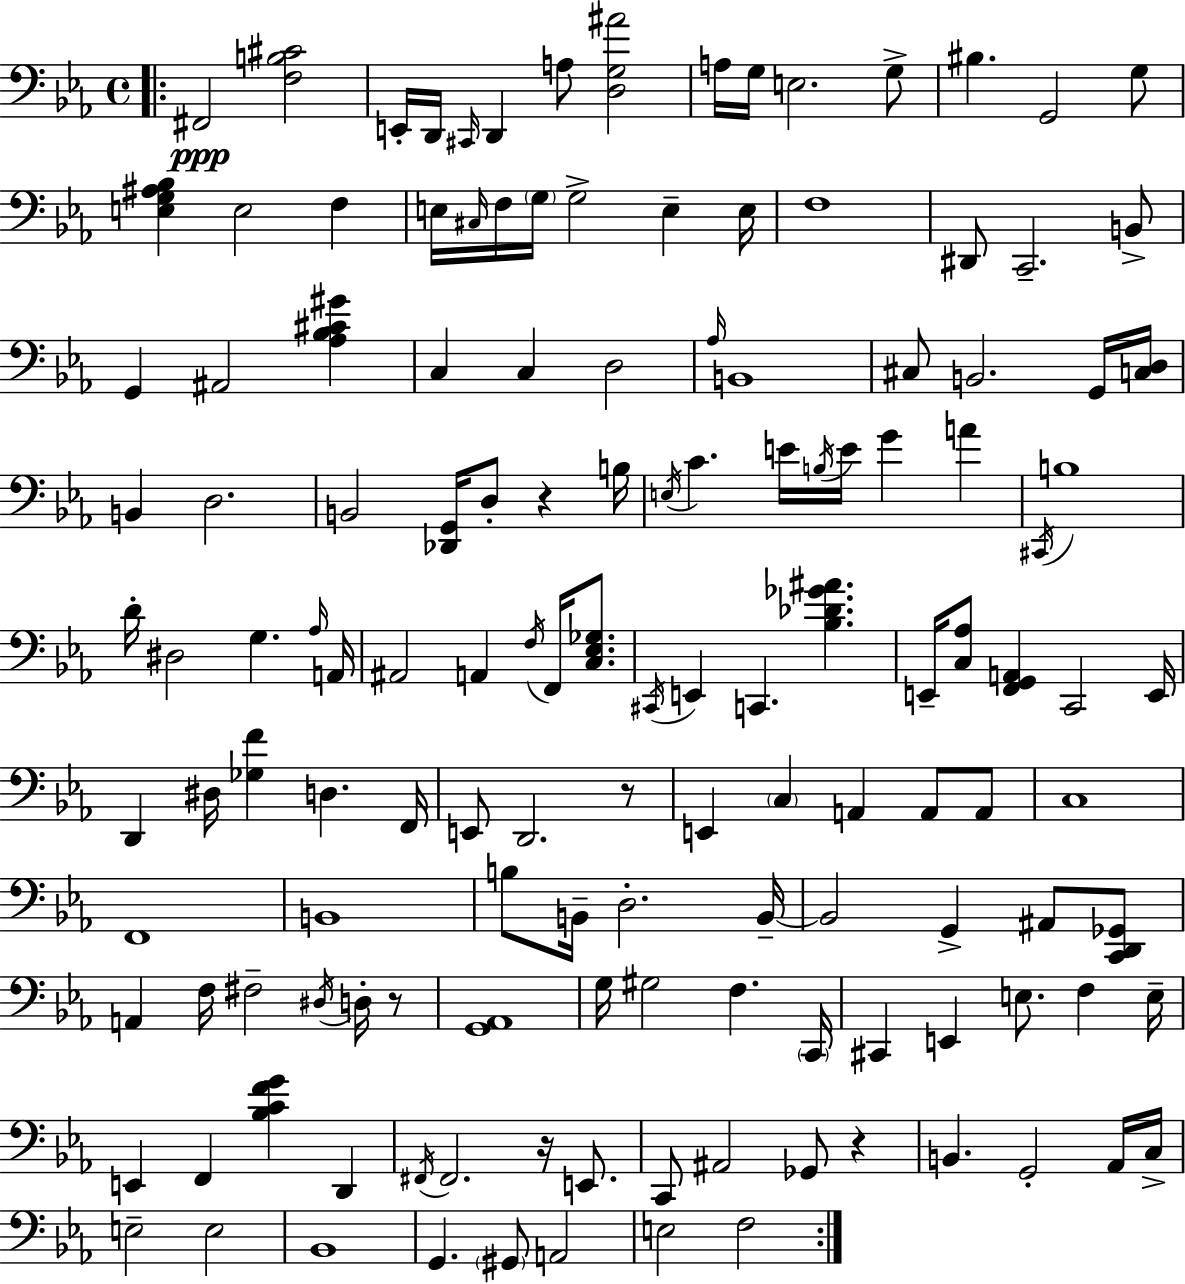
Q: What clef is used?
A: bass